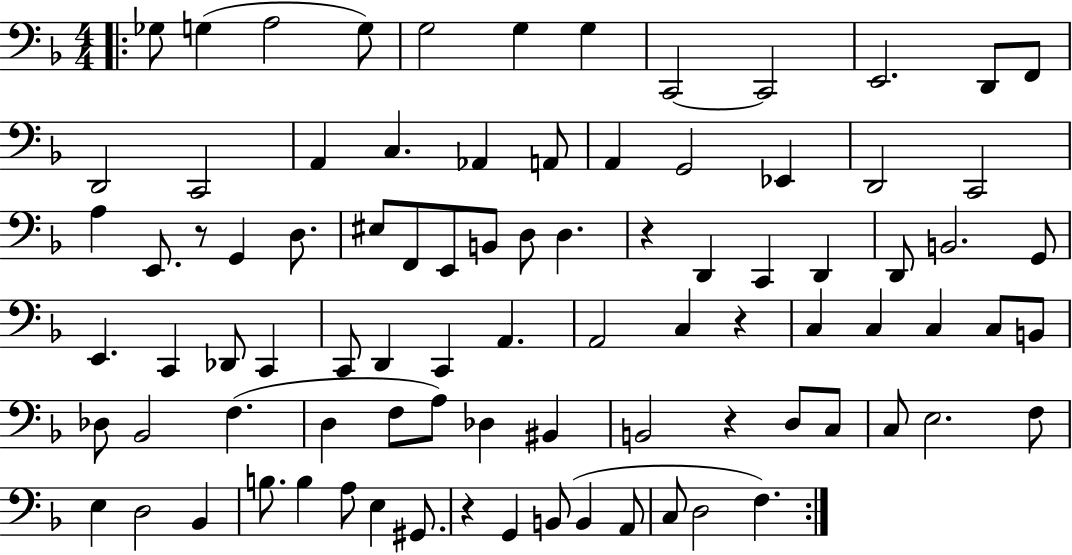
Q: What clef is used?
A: bass